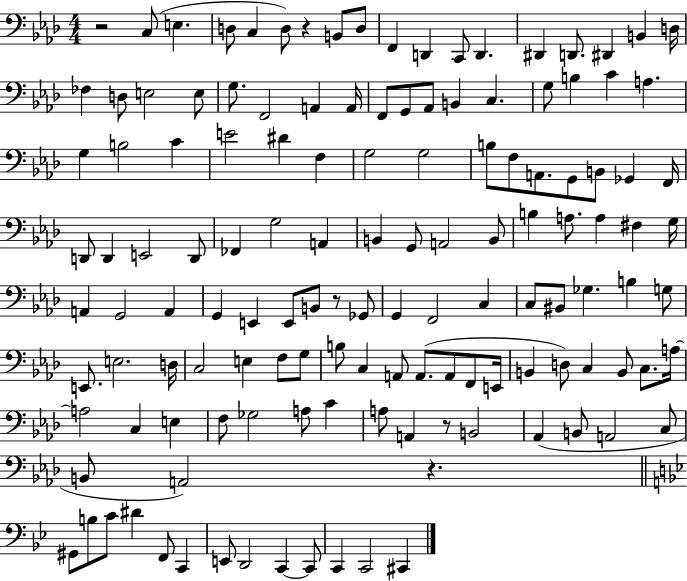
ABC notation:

X:1
T:
M:4/4
L:1/8
K:Ab clef=bass
z4 (C, =E,3 | =D, C,2 =D,) z2 =B,, =D, | F,,2 =D,,2 C,, =D,,3 | ^D,,2 =D,,3/2 ^D,,2 =B,,2 =D,/2 |
_F,2 =D, =E,4 =E, | G,3/2 F,,4 =A,,2 =A,,/2 | F,, G,, A,, =B,,2 C,3 | G, =B,2 C2 =A,3 |
G,2 =B,4 C2 | =E4 ^D2 F,2 | G,4 G,4 | =B, F, =A,,3/2 G,, =B,, _G,,2 F,,/2 |
=D,, =D,,2 =E,,4 =D,, | _F,,2 G,4 =A,,2 | =B,,2 G,, =A,,4 =B,, | =B,2 =A,3/2 =A,2 ^F,2 G,/2 |
=A,,2 G,,4 =A,,2 | G,,2 =E,,2 =E,, =B,, z _G,, | G,,2 F,,4 C,2 | C, ^B,, _G,3 =B,2 =G, |
=E,,3/2 =E,6 =D,/2 | C,4 =E,2 F, G, | =B, C,2 =A,, (=A,,3/2 =A,, F,, =E,,/2 | =B,,2 =D,) C,2 =B,, C,3/2 =A,/2- |
=A,4 C,2 =E,2 | F, _G,4 =A, C2 | =A, =A,,2 z =B,,4 | (A,,2 =B,, =A,,4 C, |
=B,, =A,,4) z3 ||
K:Bb clef=bass
^G,, =B, C ^D2 F,, C,,2 | =E,, D,,4 C,,2- C,, | C,,2 C,,4 ^C,,2 |]